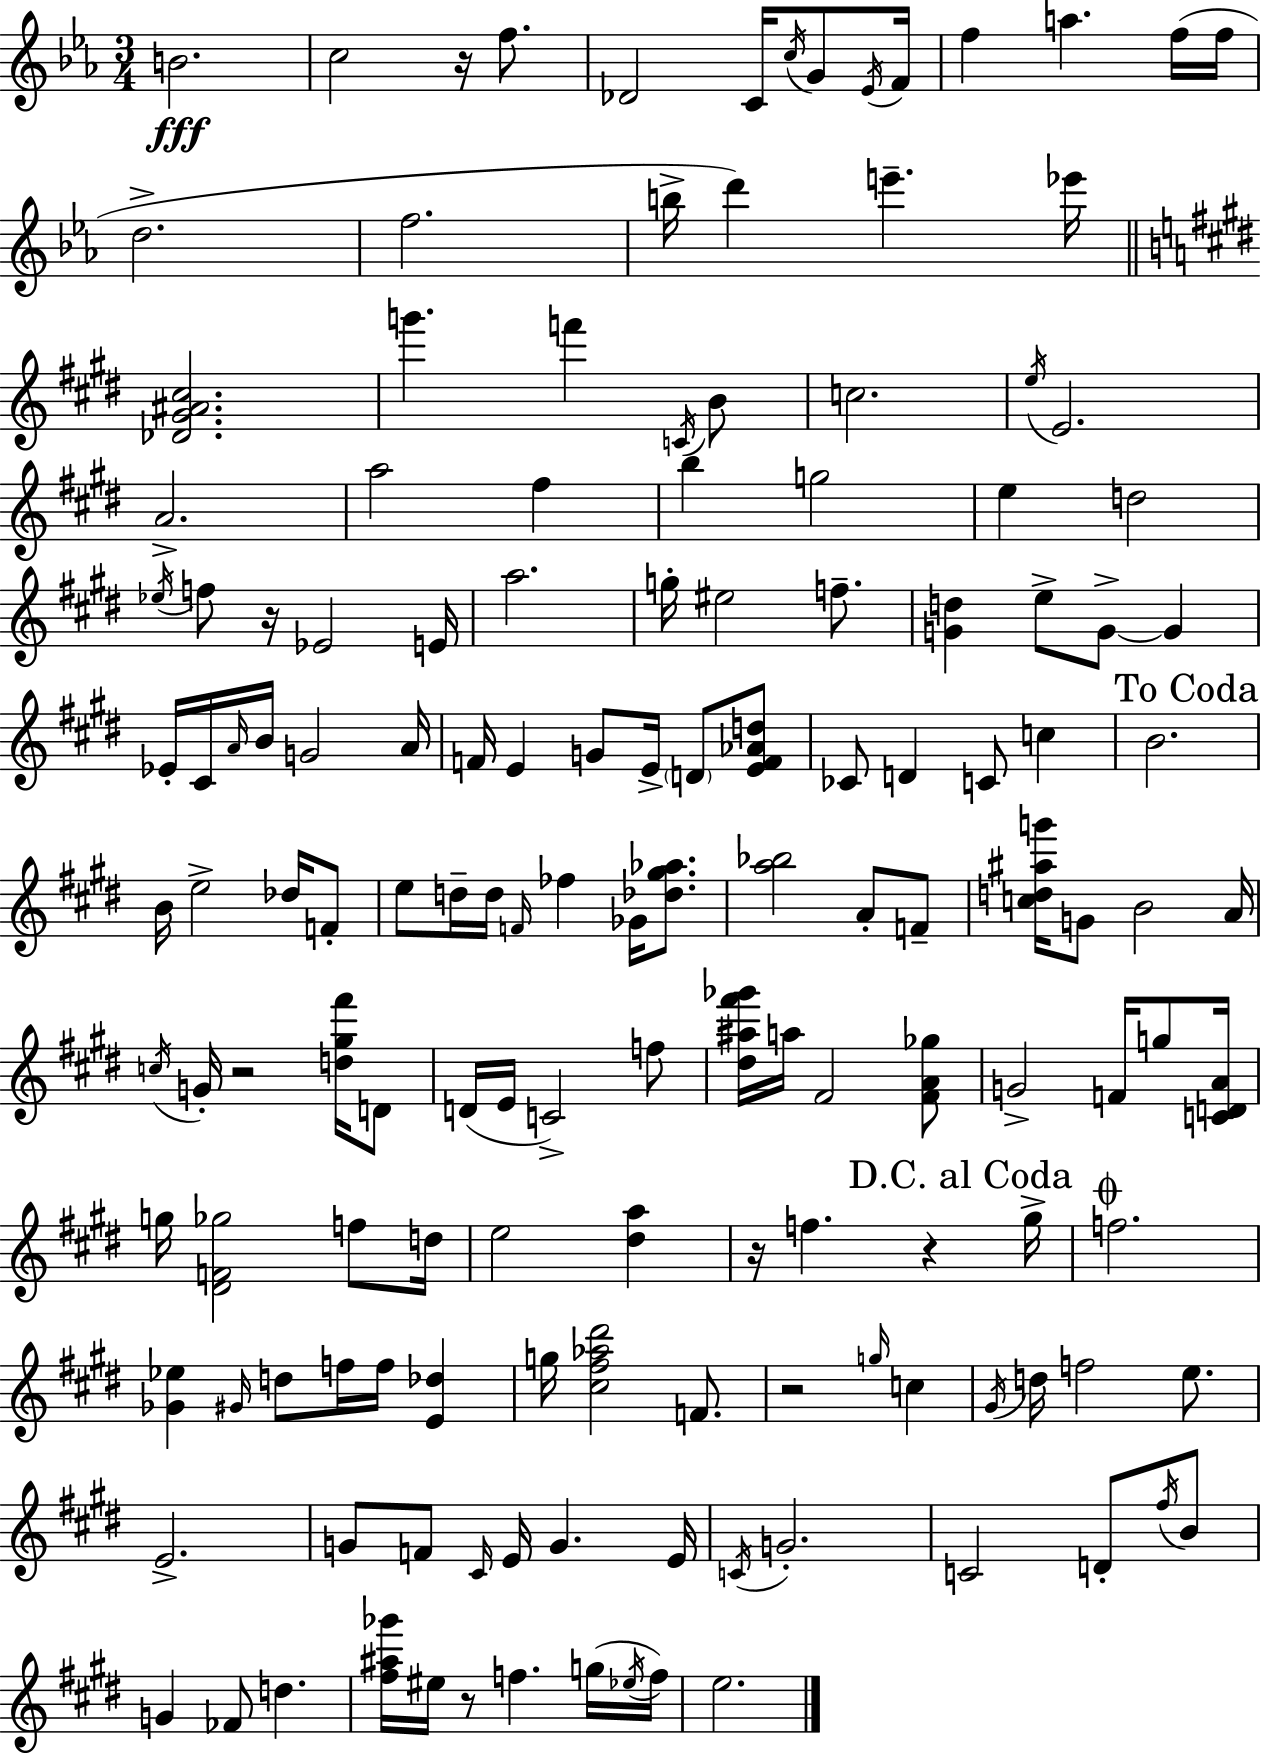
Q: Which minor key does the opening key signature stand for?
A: C minor